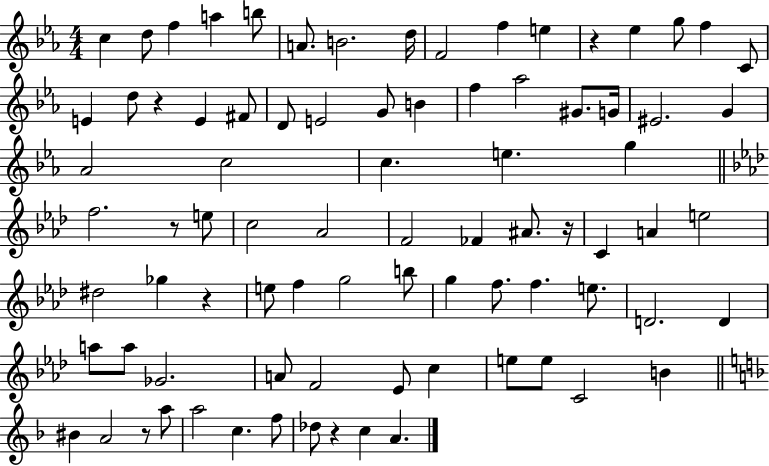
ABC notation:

X:1
T:
M:4/4
L:1/8
K:Eb
c2 d f2 =a2 =b | =A3/2 =B6 d/2 | F4 f2 =e2 | z2 e2 g f2 C |
=E2 d z2 =E2 ^F | D =E4 G =B2 | f2 a4 ^G3/2 =G/2 | ^E6 G2 |
A4 c4 | c3 =e3 g2 ||
K:Fm
f6 z =e | c4 A4 | F4 _F2 ^A3/2 z/2 | C2 =A2 =e4 |
^d4 _g2 z2 | =e f2 g4 =b | g2 f3/2 f3 =e3/2 | =D6 =D2 |
=a =a _G6 | =A F4 E c2 | =e =e C4 =B2 ||
K:F
^B2 A4 z a | a4 c3 f | _d z2 c2 A3 |]